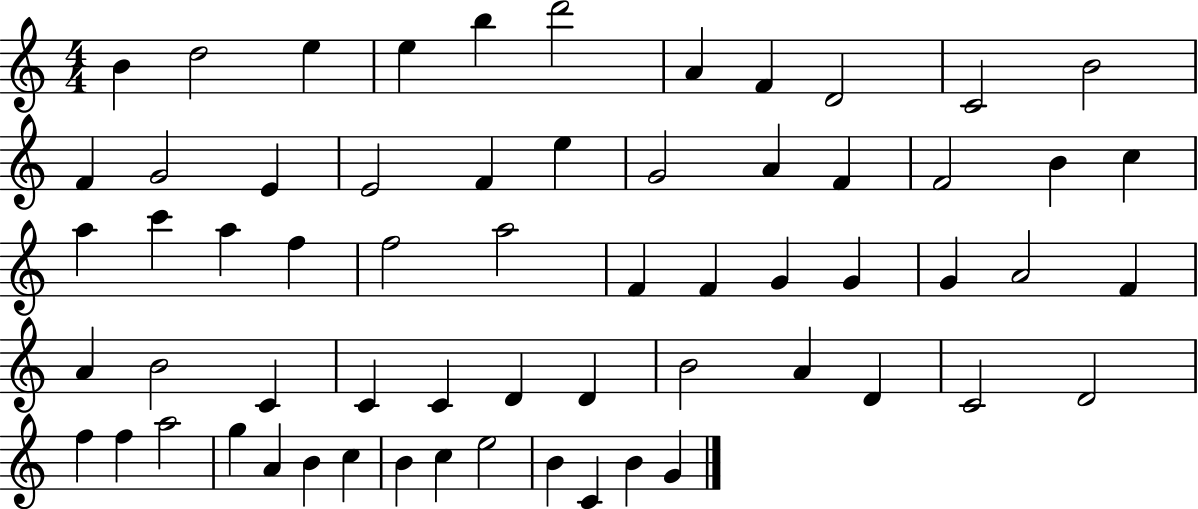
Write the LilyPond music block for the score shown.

{
  \clef treble
  \numericTimeSignature
  \time 4/4
  \key c \major
  b'4 d''2 e''4 | e''4 b''4 d'''2 | a'4 f'4 d'2 | c'2 b'2 | \break f'4 g'2 e'4 | e'2 f'4 e''4 | g'2 a'4 f'4 | f'2 b'4 c''4 | \break a''4 c'''4 a''4 f''4 | f''2 a''2 | f'4 f'4 g'4 g'4 | g'4 a'2 f'4 | \break a'4 b'2 c'4 | c'4 c'4 d'4 d'4 | b'2 a'4 d'4 | c'2 d'2 | \break f''4 f''4 a''2 | g''4 a'4 b'4 c''4 | b'4 c''4 e''2 | b'4 c'4 b'4 g'4 | \break \bar "|."
}